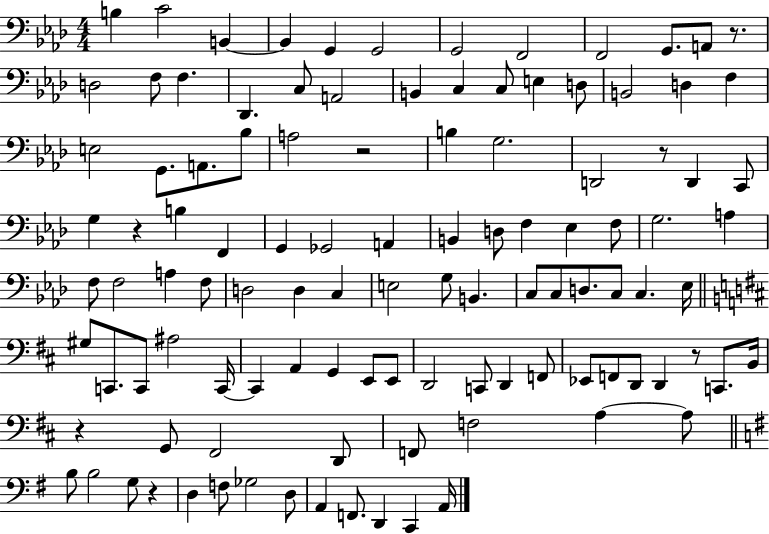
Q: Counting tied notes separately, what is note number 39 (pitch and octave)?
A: G2